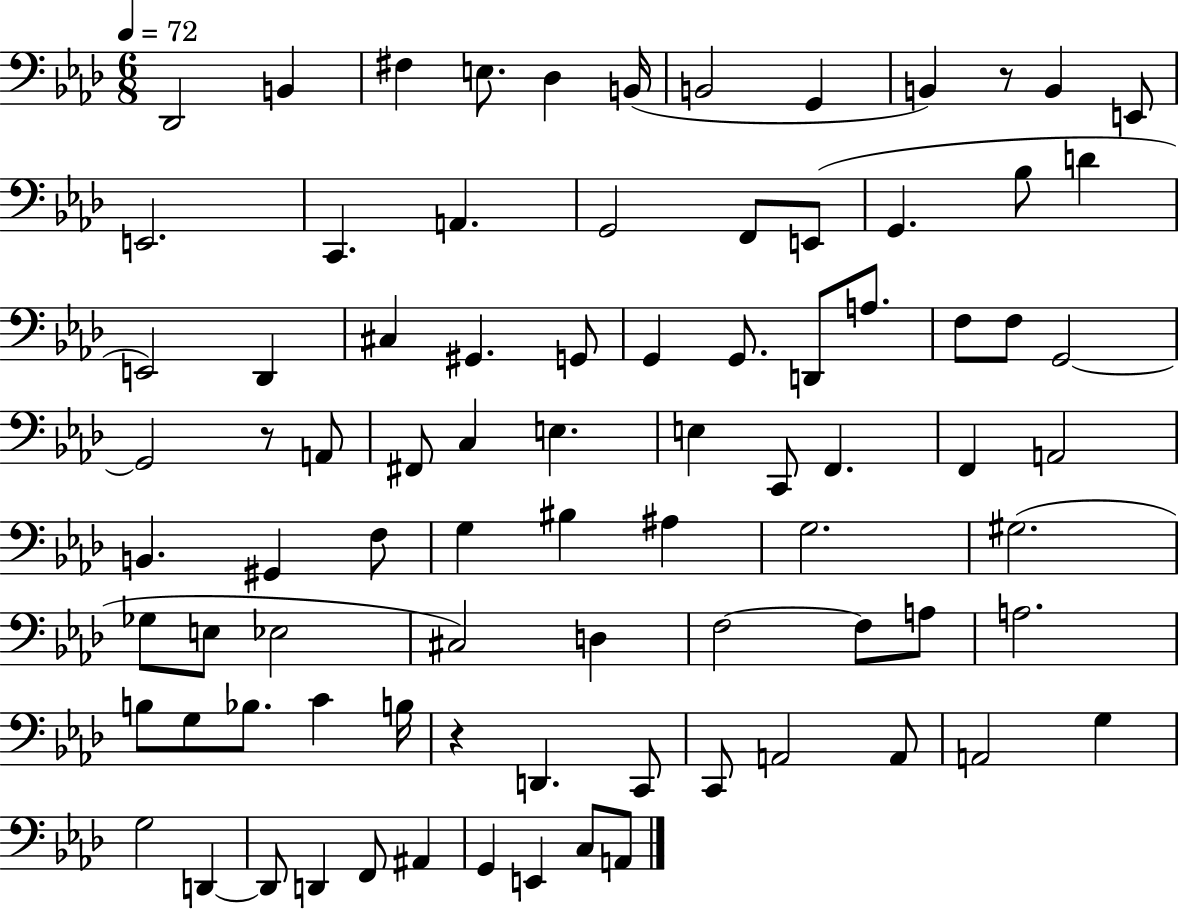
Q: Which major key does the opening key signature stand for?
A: Ab major